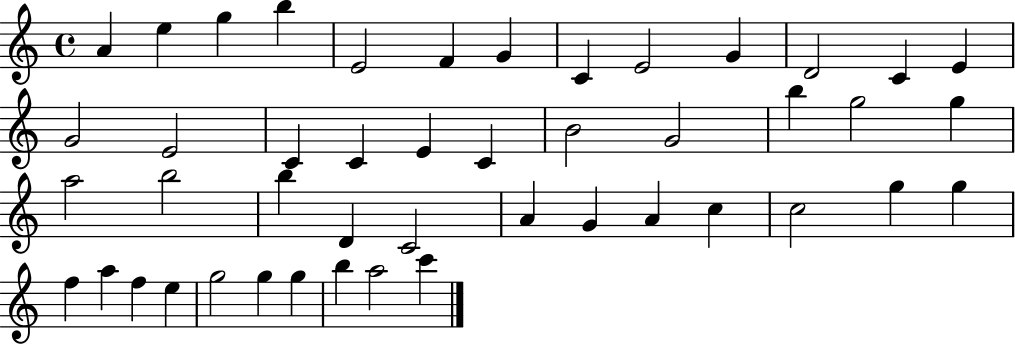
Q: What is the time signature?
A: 4/4